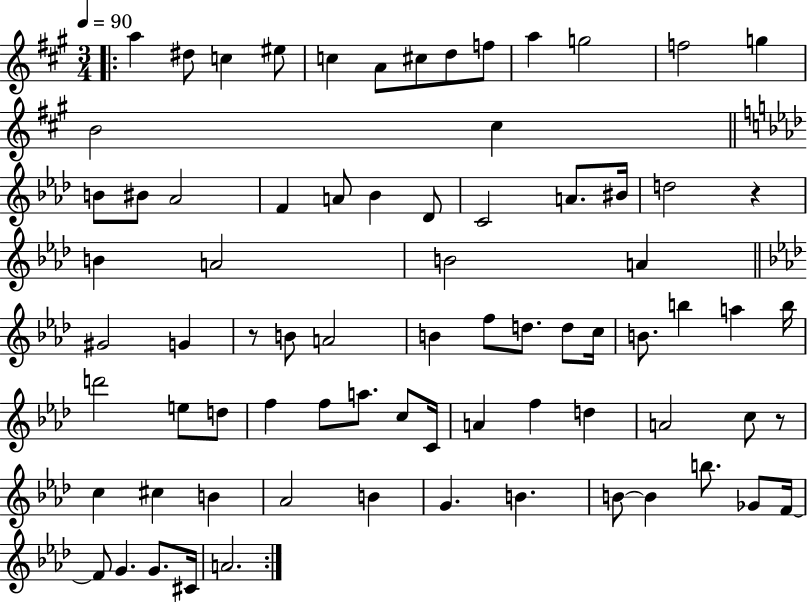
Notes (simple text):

A5/q D#5/e C5/q E#5/e C5/q A4/e C#5/e D5/e F5/e A5/q G5/h F5/h G5/q B4/h C#5/q B4/e B#4/e Ab4/h F4/q A4/e Bb4/q Db4/e C4/h A4/e. B#4/s D5/h R/q B4/q A4/h B4/h A4/q G#4/h G4/q R/e B4/e A4/h B4/q F5/e D5/e. D5/e C5/s B4/e. B5/q A5/q B5/s D6/h E5/e D5/e F5/q F5/e A5/e. C5/e C4/s A4/q F5/q D5/q A4/h C5/e R/e C5/q C#5/q B4/q Ab4/h B4/q G4/q. B4/q. B4/e B4/q B5/e. Gb4/e F4/s F4/e G4/q. G4/e. C#4/s A4/h.